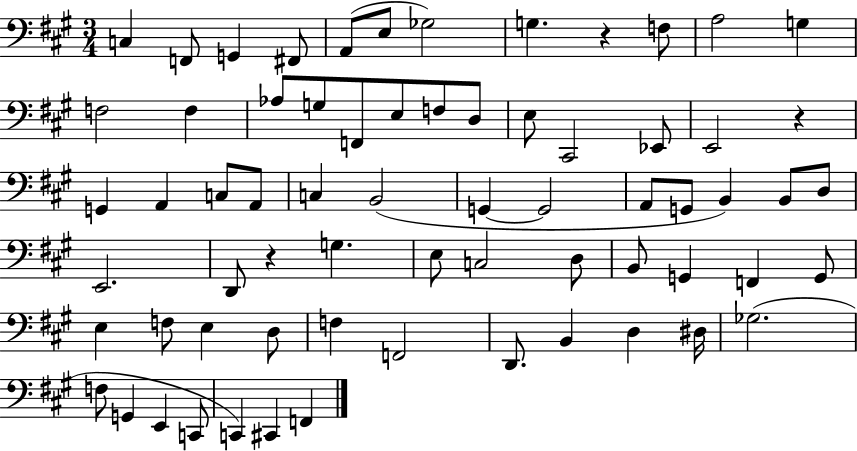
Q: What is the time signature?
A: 3/4